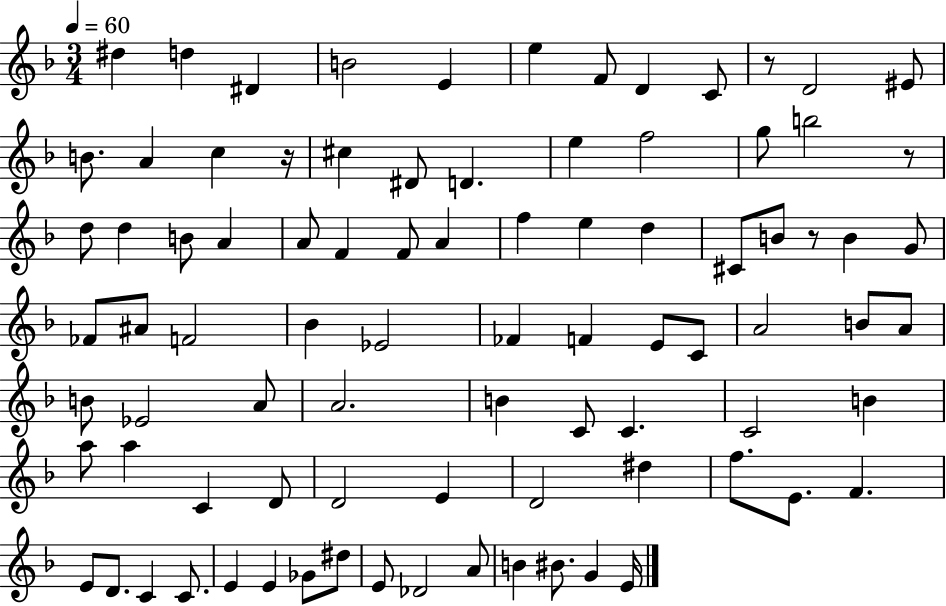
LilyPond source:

{
  \clef treble
  \numericTimeSignature
  \time 3/4
  \key f \major
  \tempo 4 = 60
  dis''4 d''4 dis'4 | b'2 e'4 | e''4 f'8 d'4 c'8 | r8 d'2 eis'8 | \break b'8. a'4 c''4 r16 | cis''4 dis'8 d'4. | e''4 f''2 | g''8 b''2 r8 | \break d''8 d''4 b'8 a'4 | a'8 f'4 f'8 a'4 | f''4 e''4 d''4 | cis'8 b'8 r8 b'4 g'8 | \break fes'8 ais'8 f'2 | bes'4 ees'2 | fes'4 f'4 e'8 c'8 | a'2 b'8 a'8 | \break b'8 ees'2 a'8 | a'2. | b'4 c'8 c'4. | c'2 b'4 | \break a''8 a''4 c'4 d'8 | d'2 e'4 | d'2 dis''4 | f''8. e'8. f'4. | \break e'8 d'8. c'4 c'8. | e'4 e'4 ges'8 dis''8 | e'8 des'2 a'8 | b'4 bis'8. g'4 e'16 | \break \bar "|."
}